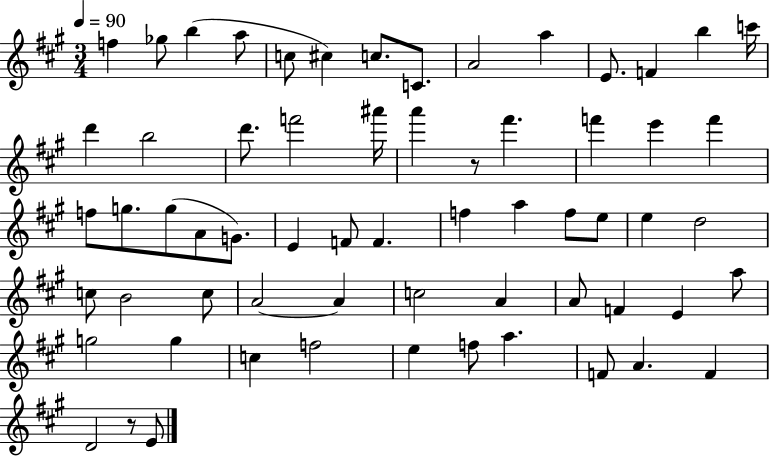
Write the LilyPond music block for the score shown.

{
  \clef treble
  \numericTimeSignature
  \time 3/4
  \key a \major
  \tempo 4 = 90
  f''4 ges''8 b''4( a''8 | c''8 cis''4) c''8. c'8. | a'2 a''4 | e'8. f'4 b''4 c'''16 | \break d'''4 b''2 | d'''8. f'''2 ais'''16 | a'''4 r8 fis'''4. | f'''4 e'''4 f'''4 | \break f''8 g''8. g''8( a'8 g'8.) | e'4 f'8 f'4. | f''4 a''4 f''8 e''8 | e''4 d''2 | \break c''8 b'2 c''8 | a'2~ a'4 | c''2 a'4 | a'8 f'4 e'4 a''8 | \break g''2 g''4 | c''4 f''2 | e''4 f''8 a''4. | f'8 a'4. f'4 | \break d'2 r8 e'8 | \bar "|."
}